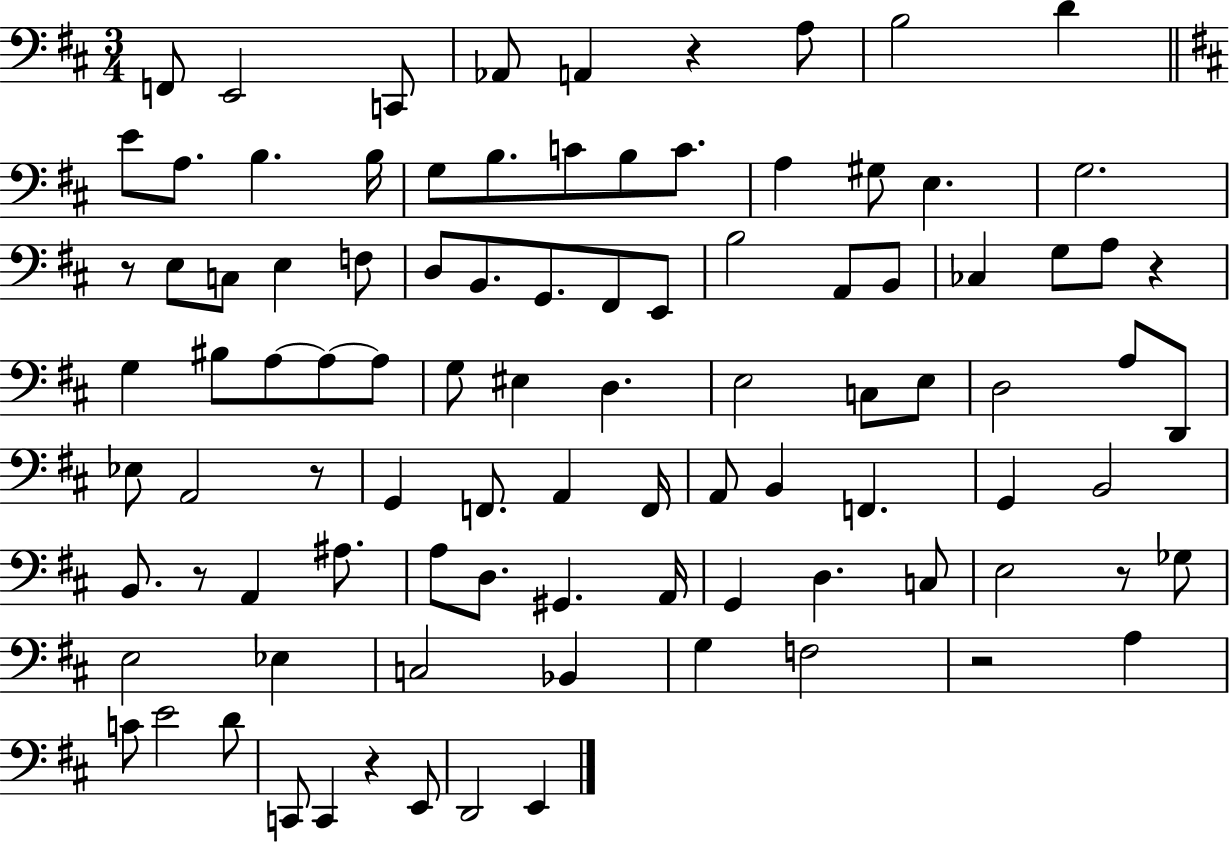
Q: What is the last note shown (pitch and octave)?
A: E2